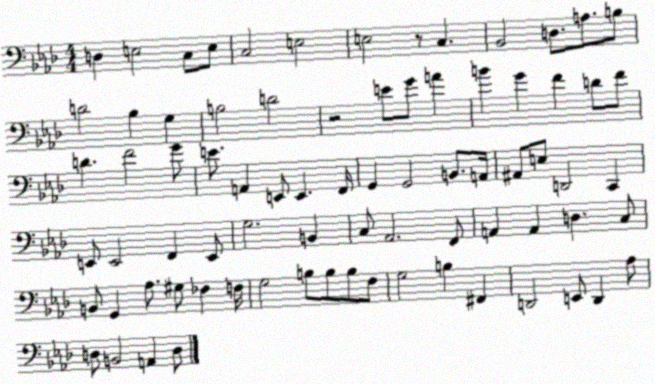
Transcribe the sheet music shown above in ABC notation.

X:1
T:
M:4/4
L:1/8
K:Ab clef=bass
=D,2 =E,4 C, =E, | C,4 =E,4 | =E,4 z C,3 | B,,4 =D,3/2 =A,3/2 =B, |
=D4 B,2 G,2 | =B,4 =D4 | z4 =E G =A2 | =B2 G2 F2 =D F |
=D3 F4 G | =E3/2 =A,,2 =E,, =E,,3 F,,/2 | G,,2 G,,4 =B,,3/2 =A,,/2 | ^A,, =E, =D,,4 C,,2 |
=E,, =E,,4 F,,2 =E,, | G,6 =B,,2 | C, A,,6 F,, | =A,,2 =A,,2 =D,3 C, |
=B,, G,,2 A,3/2 ^G, _F,2 =F,/2 | G,4 =B, =B, =B, F, | G,4 =B,2 ^F,,2 | =D,,4 =E,, =D,,2 A, |
=D, =B,,4 =A,,2 =D, |]